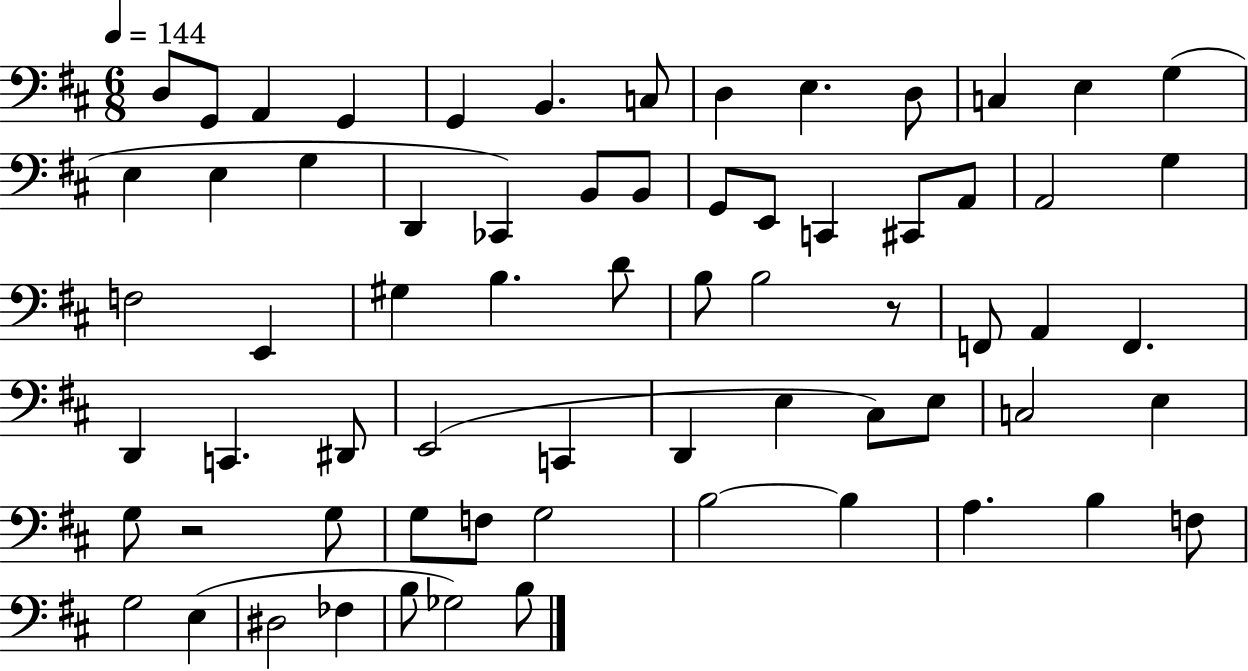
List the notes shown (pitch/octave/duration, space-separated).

D3/e G2/e A2/q G2/q G2/q B2/q. C3/e D3/q E3/q. D3/e C3/q E3/q G3/q E3/q E3/q G3/q D2/q Cb2/q B2/e B2/e G2/e E2/e C2/q C#2/e A2/e A2/h G3/q F3/h E2/q G#3/q B3/q. D4/e B3/e B3/h R/e F2/e A2/q F2/q. D2/q C2/q. D#2/e E2/h C2/q D2/q E3/q C#3/e E3/e C3/h E3/q G3/e R/h G3/e G3/e F3/e G3/h B3/h B3/q A3/q. B3/q F3/e G3/h E3/q D#3/h Fb3/q B3/e Gb3/h B3/e